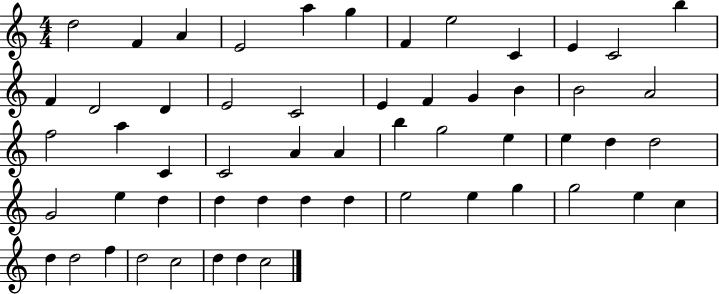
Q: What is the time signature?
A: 4/4